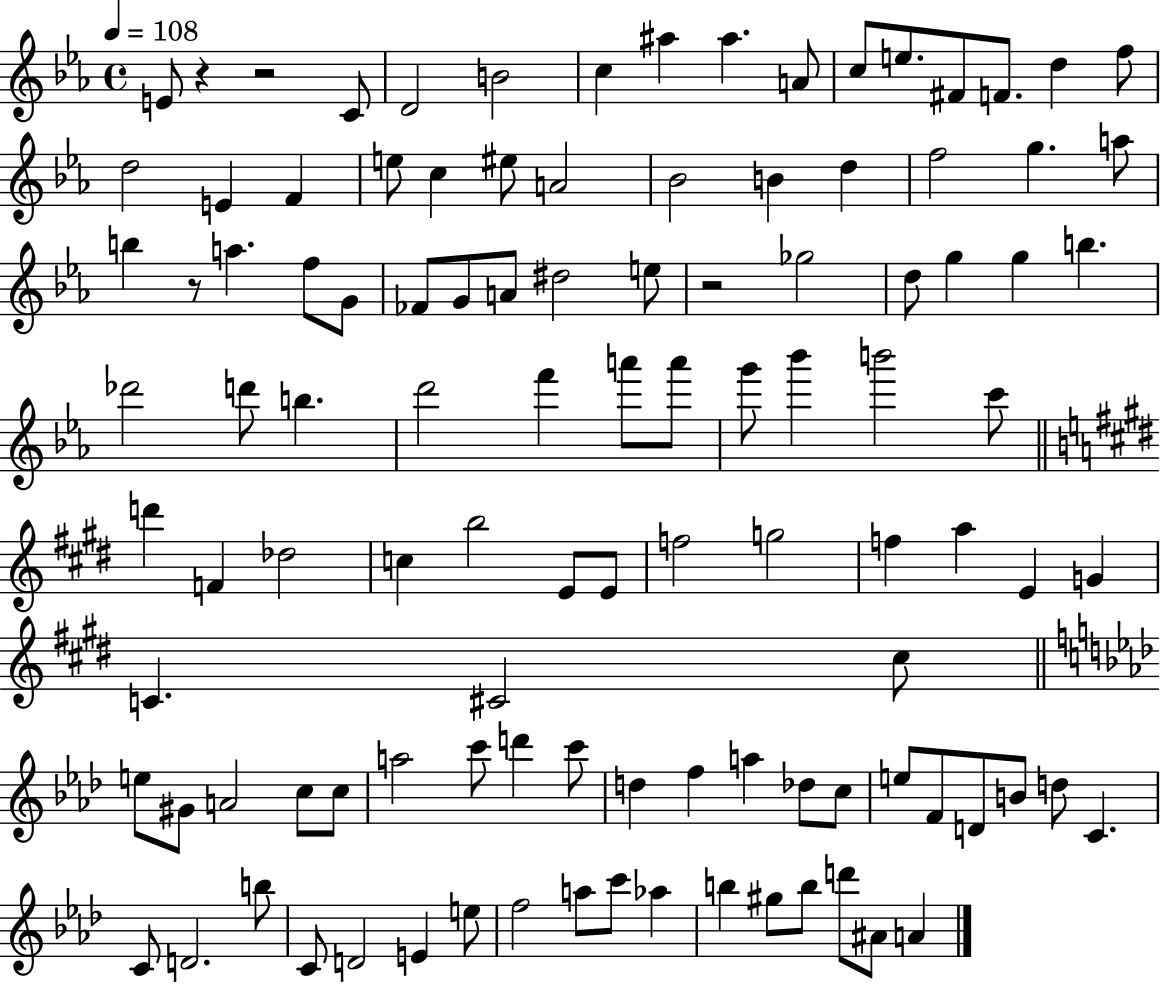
{
  \clef treble
  \time 4/4
  \defaultTimeSignature
  \key ees \major
  \tempo 4 = 108
  e'8 r4 r2 c'8 | d'2 b'2 | c''4 ais''4 ais''4. a'8 | c''8 e''8. fis'8 f'8. d''4 f''8 | \break d''2 e'4 f'4 | e''8 c''4 eis''8 a'2 | bes'2 b'4 d''4 | f''2 g''4. a''8 | \break b''4 r8 a''4. f''8 g'8 | fes'8 g'8 a'8 dis''2 e''8 | r2 ges''2 | d''8 g''4 g''4 b''4. | \break des'''2 d'''8 b''4. | d'''2 f'''4 a'''8 a'''8 | g'''8 bes'''4 b'''2 c'''8 | \bar "||" \break \key e \major d'''4 f'4 des''2 | c''4 b''2 e'8 e'8 | f''2 g''2 | f''4 a''4 e'4 g'4 | \break c'4. cis'2 cis''8 | \bar "||" \break \key aes \major e''8 gis'8 a'2 c''8 c''8 | a''2 c'''8 d'''4 c'''8 | d''4 f''4 a''4 des''8 c''8 | e''8 f'8 d'8 b'8 d''8 c'4. | \break c'8 d'2. b''8 | c'8 d'2 e'4 e''8 | f''2 a''8 c'''8 aes''4 | b''4 gis''8 b''8 d'''8 ais'8 a'4 | \break \bar "|."
}